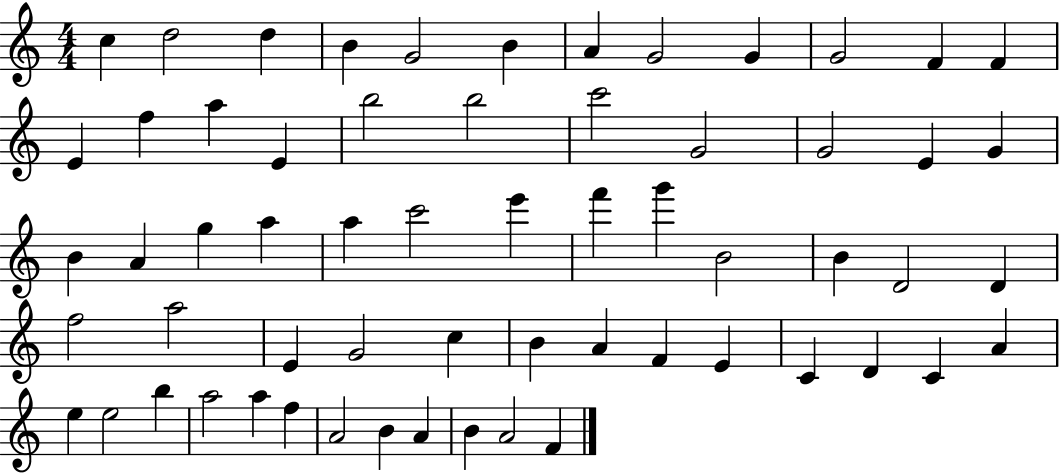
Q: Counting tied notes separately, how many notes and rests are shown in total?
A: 61